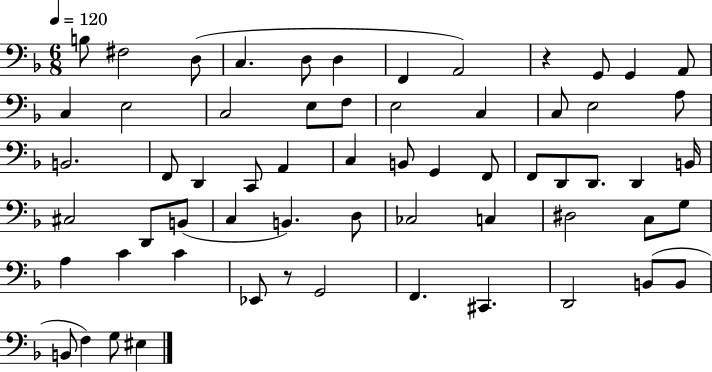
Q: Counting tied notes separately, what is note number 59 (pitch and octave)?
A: G3